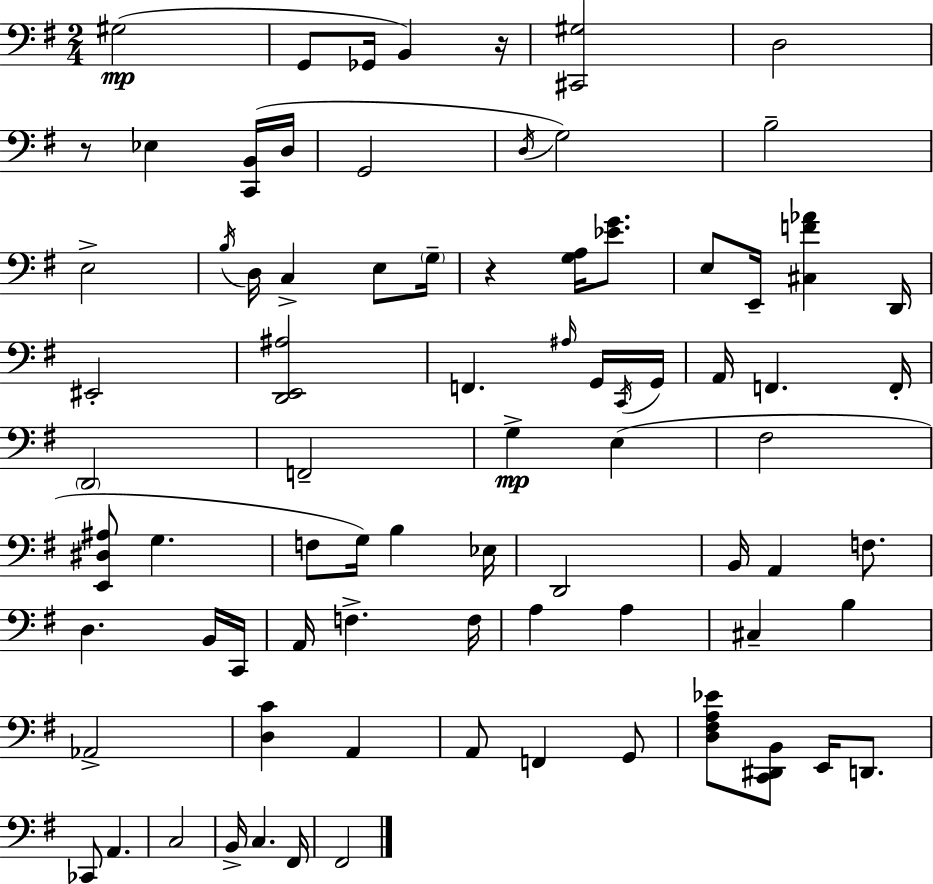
{
  \clef bass
  \numericTimeSignature
  \time 2/4
  \key g \major
  gis2(\mp | g,8 ges,16 b,4) r16 | <cis, gis>2 | d2 | \break r8 ees4 <c, b,>16( d16 | g,2 | \acciaccatura { d16 } g2) | b2-- | \break e2-> | \acciaccatura { b16 } d16 c4-> e8 \parenthesize g16-- | r4 <g a>16 <ees' g'>8. | e8 e,16-- <cis f' aes'>4 d,16 | \break eis,2-. | <d, e, ais>2 | f,4. \grace { ais16 } g,16 \acciaccatura { c,16 } g,16 | a,16 f,4. f,16-. | \break \parenthesize d,2 | f,2-- | g4->\mp e4( | fis2 | \break <e, dis ais>8 g4. | f8 g16) b4 ees16 | d,2 | b,16 a,4 f8. | \break d4. b,16 c,16 | a,16 f4.-> f16 | a4 a4 | cis4-- b4 | \break aes,2-> | <d c'>4 a,4 | a,8 f,4 g,8 | <d fis a ees'>8 <c, dis, b,>8 e,16 d,8. | \break ces,8 a,4. | c2 | b,16-> c4. fis,16 | fis,2 | \break \bar "|."
}